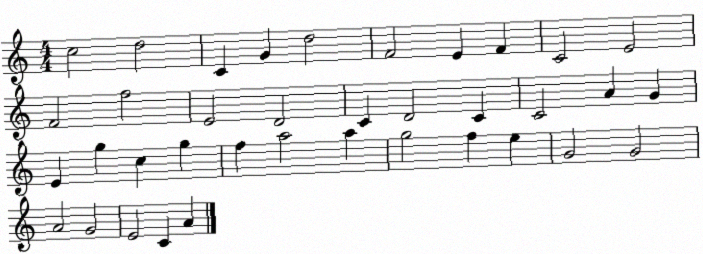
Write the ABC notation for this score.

X:1
T:
M:4/4
L:1/8
K:C
c4 d4 | C2 G2 d4 | F4 E2 F2 | C4 E4 |
F4 f4 | E4 D4 | C2 D4 C2 | C4 A2 G2 |
E2 g2 c2 g2 | f2 a4 a2 | g4 f2 e2 | G4 G4 |
A4 G4 | E4 C2 A2 |]